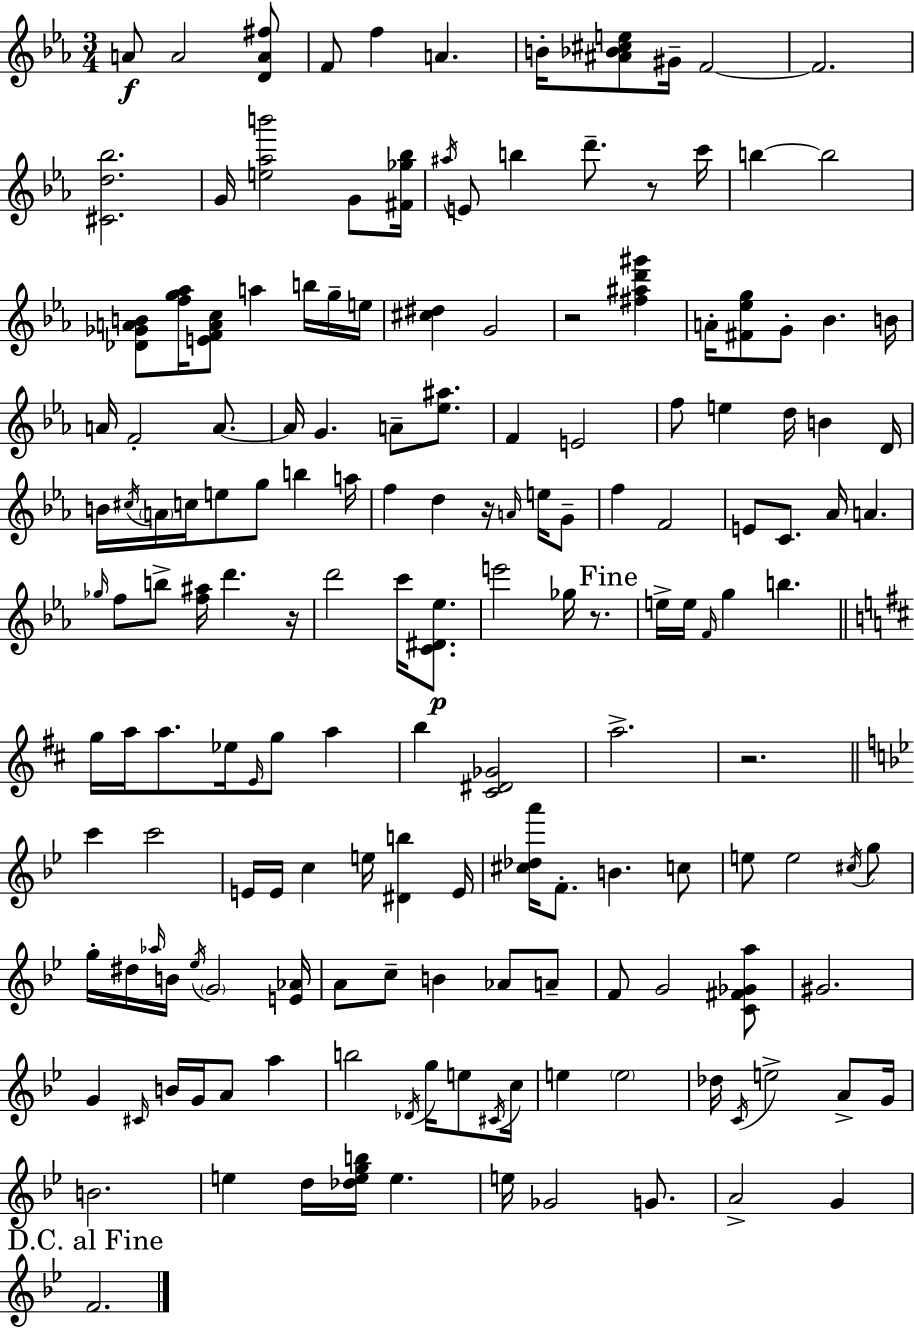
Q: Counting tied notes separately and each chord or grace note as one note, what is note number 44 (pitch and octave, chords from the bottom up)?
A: A4